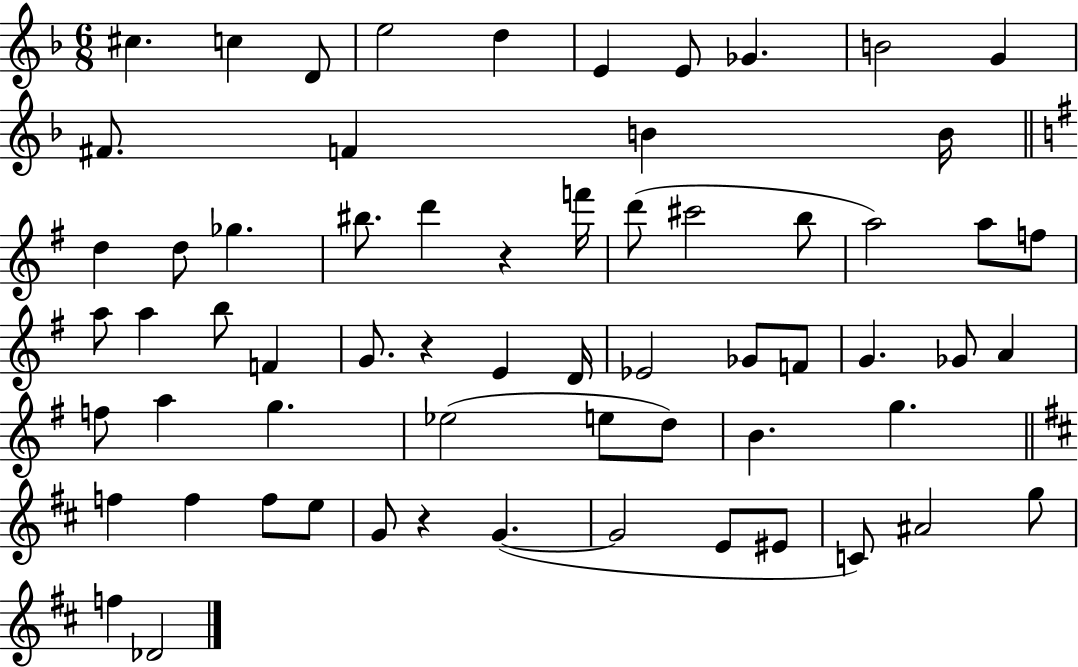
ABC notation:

X:1
T:
M:6/8
L:1/8
K:F
^c3 =c2 D | e4 d2 | E2 E _G3 | =B4 G2 |
^F3/2 =F2 =B2 =B/2 ||
K:G
d2 d _g3 | ^b3/2 d'2 z2 =f'/2 | (d' ^c'4 b | a4) a =f |
a a2 b =F2 | G3/2 z2 E2 D/2 | _E4 _G =F | G3 _G A2 |
=f a2 g3 | (_e4 =e d) | B3 g3 ||
K:D
=f2 =f2 =f e | G z2 (G3- | G4 E ^E | =C) ^A4 g |
=f2 _D4 |]